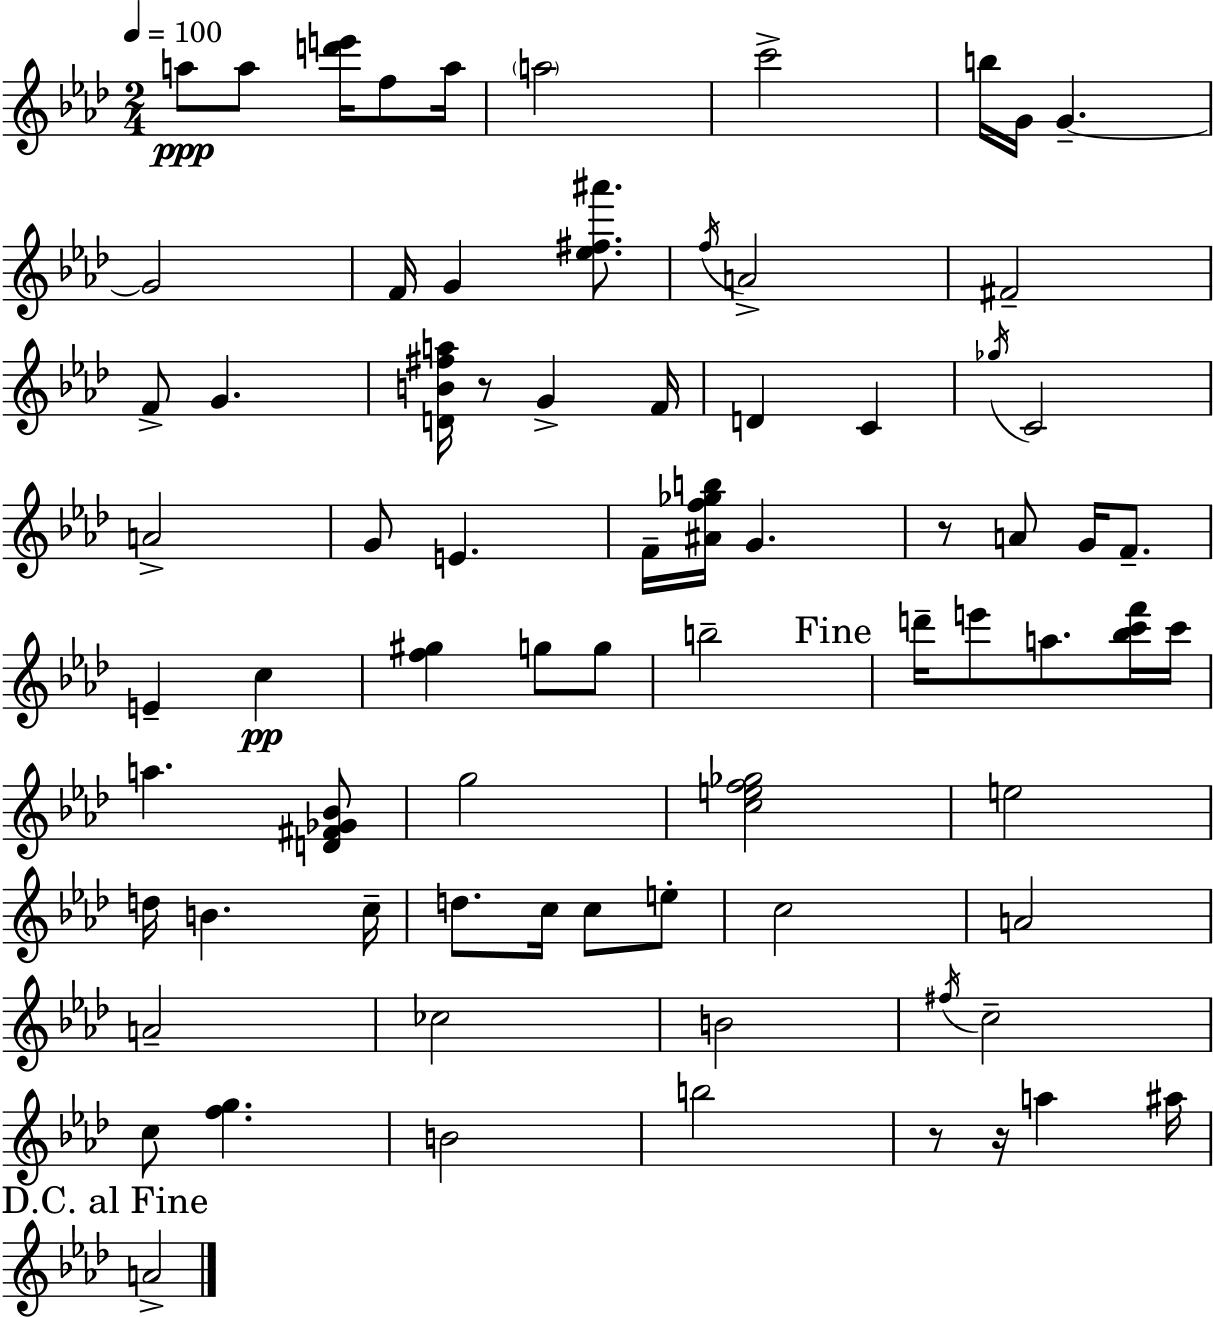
{
  \clef treble
  \numericTimeSignature
  \time 2/4
  \key aes \major
  \tempo 4 = 100
  a''8\ppp a''8 <d''' e'''>16 f''8 a''16 | \parenthesize a''2 | c'''2-> | b''16 g'16 g'4.--~ | \break g'2 | f'16 g'4 <ees'' fis'' ais'''>8. | \acciaccatura { f''16 } a'2-> | fis'2-- | \break f'8-> g'4. | <d' b' fis'' a''>16 r8 g'4-> f'16 | d'4 c'4 | \acciaccatura { ges''16 } c'2 | \break a'2-> | g'8 e'4. | f'16-- <ais' f'' ges'' b''>16 g'4. | r8 a'8 g'16 f'8.-- | \break e'4-- c''4\pp | <f'' gis''>4 g''8 g''8 | b''2-- | \once \override Score.RehearsalMark.break-visibility = #begin-of-line-invisible \once \override Score.RehearsalMark.self-alignment-X = #RIGHT \mark "Fine" d'''16-- e'''8 a''8. <bes'' c''' f'''>16 c'''16 | \break a''4. <d' fis' ges' bes'>8 | g''2 | <c'' e'' f'' ges''>2 | e''2 | \break d''16 b'4. c''16-- | d''8. c''16 c''8 e''8-. | c''2 | a'2 | \break a'2-- | ces''2 | b'2 | \acciaccatura { fis''16 } c''2-- | \break c''8 <f'' g''>4. | b'2 | b''2 | r8 r16 a''4 ais''16 | \break a'2-> | \once \override Score.RehearsalMark.break-visibility = #begin-of-line-invisible \once \override Score.RehearsalMark.self-alignment-X = #RIGHT \mark "D.C. al Fine" \bar "|."
}